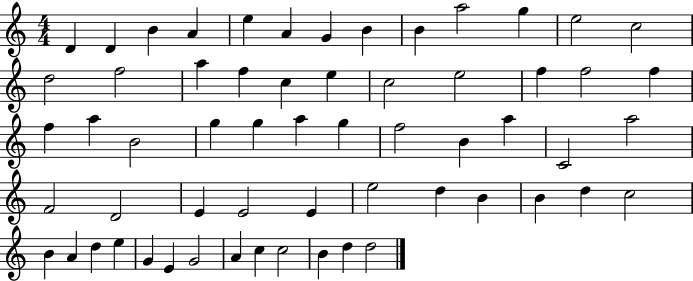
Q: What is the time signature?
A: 4/4